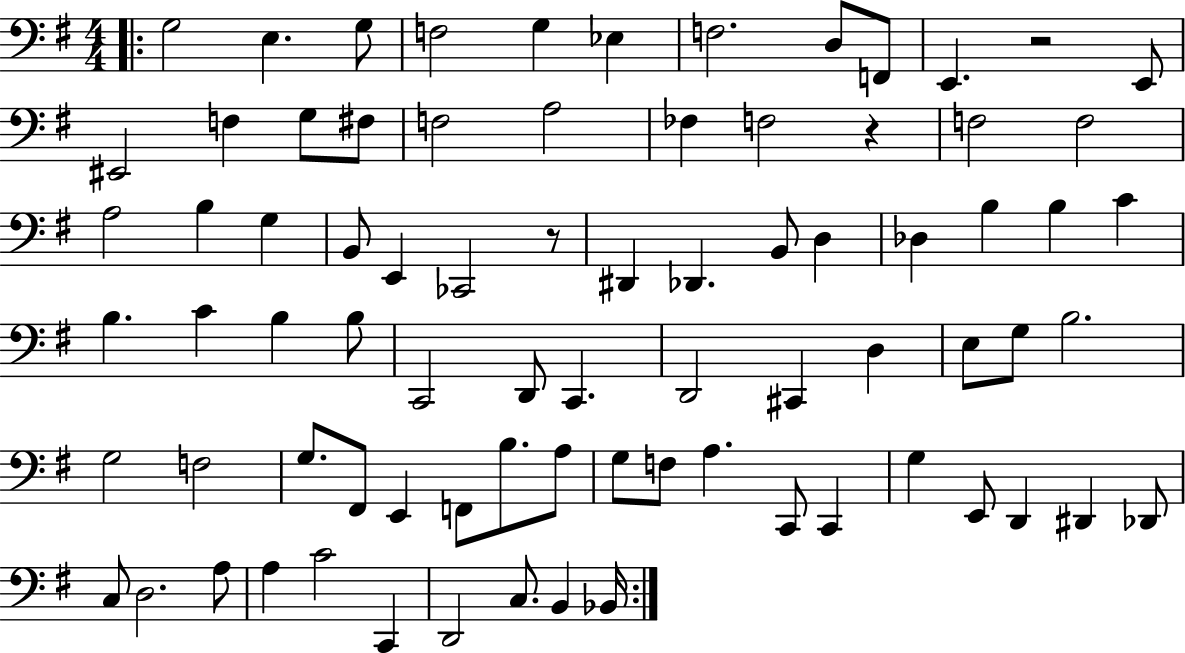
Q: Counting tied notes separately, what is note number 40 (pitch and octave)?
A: C2